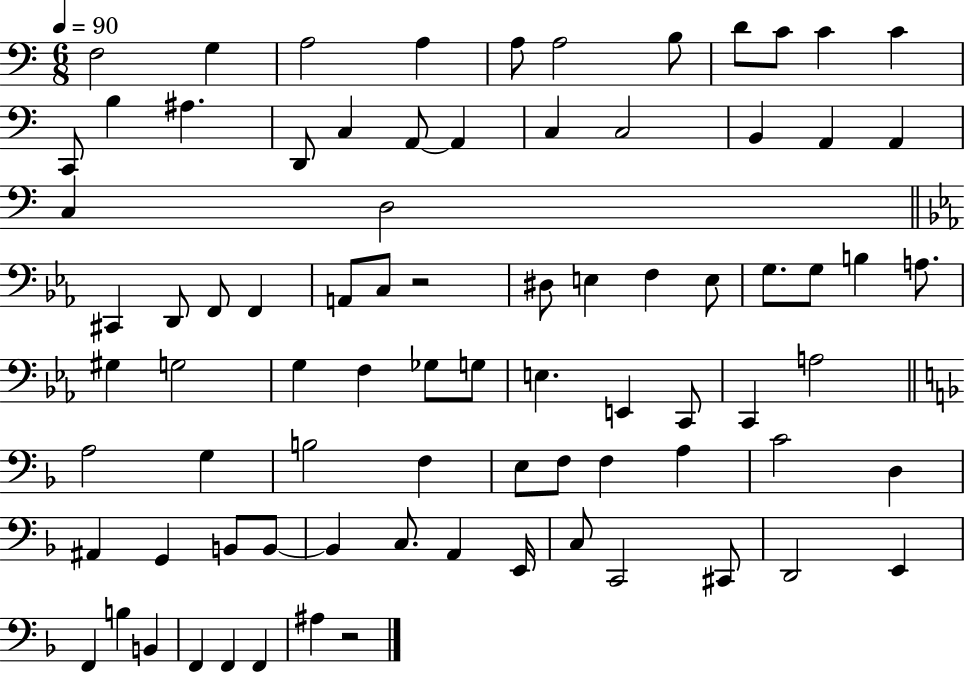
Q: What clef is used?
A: bass